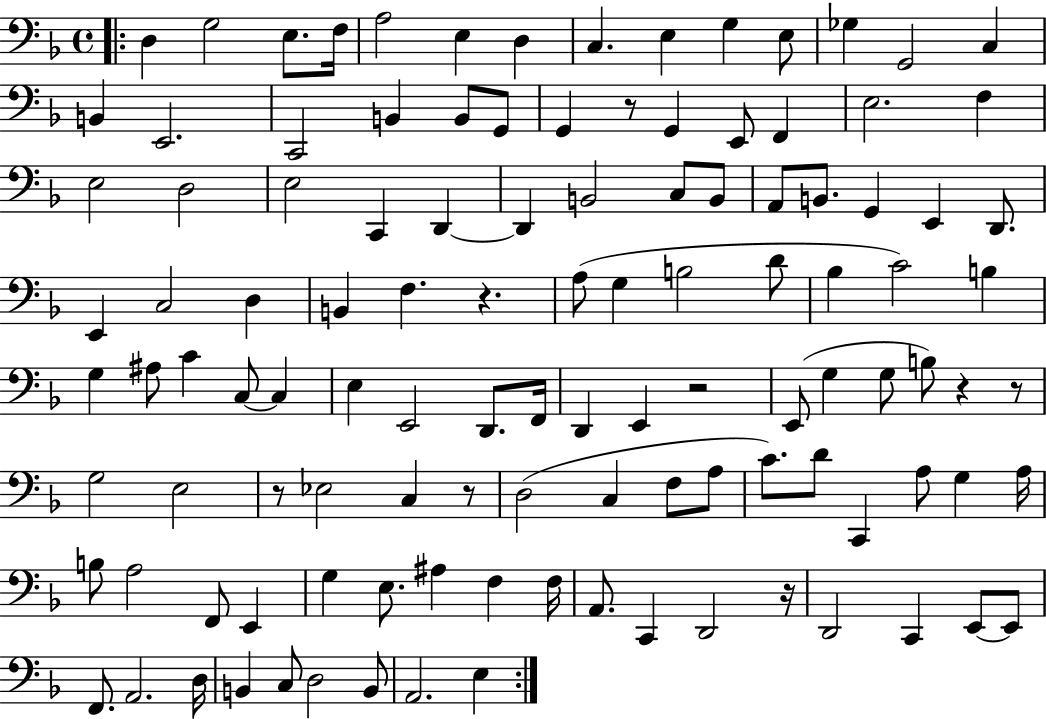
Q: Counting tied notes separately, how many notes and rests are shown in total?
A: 114